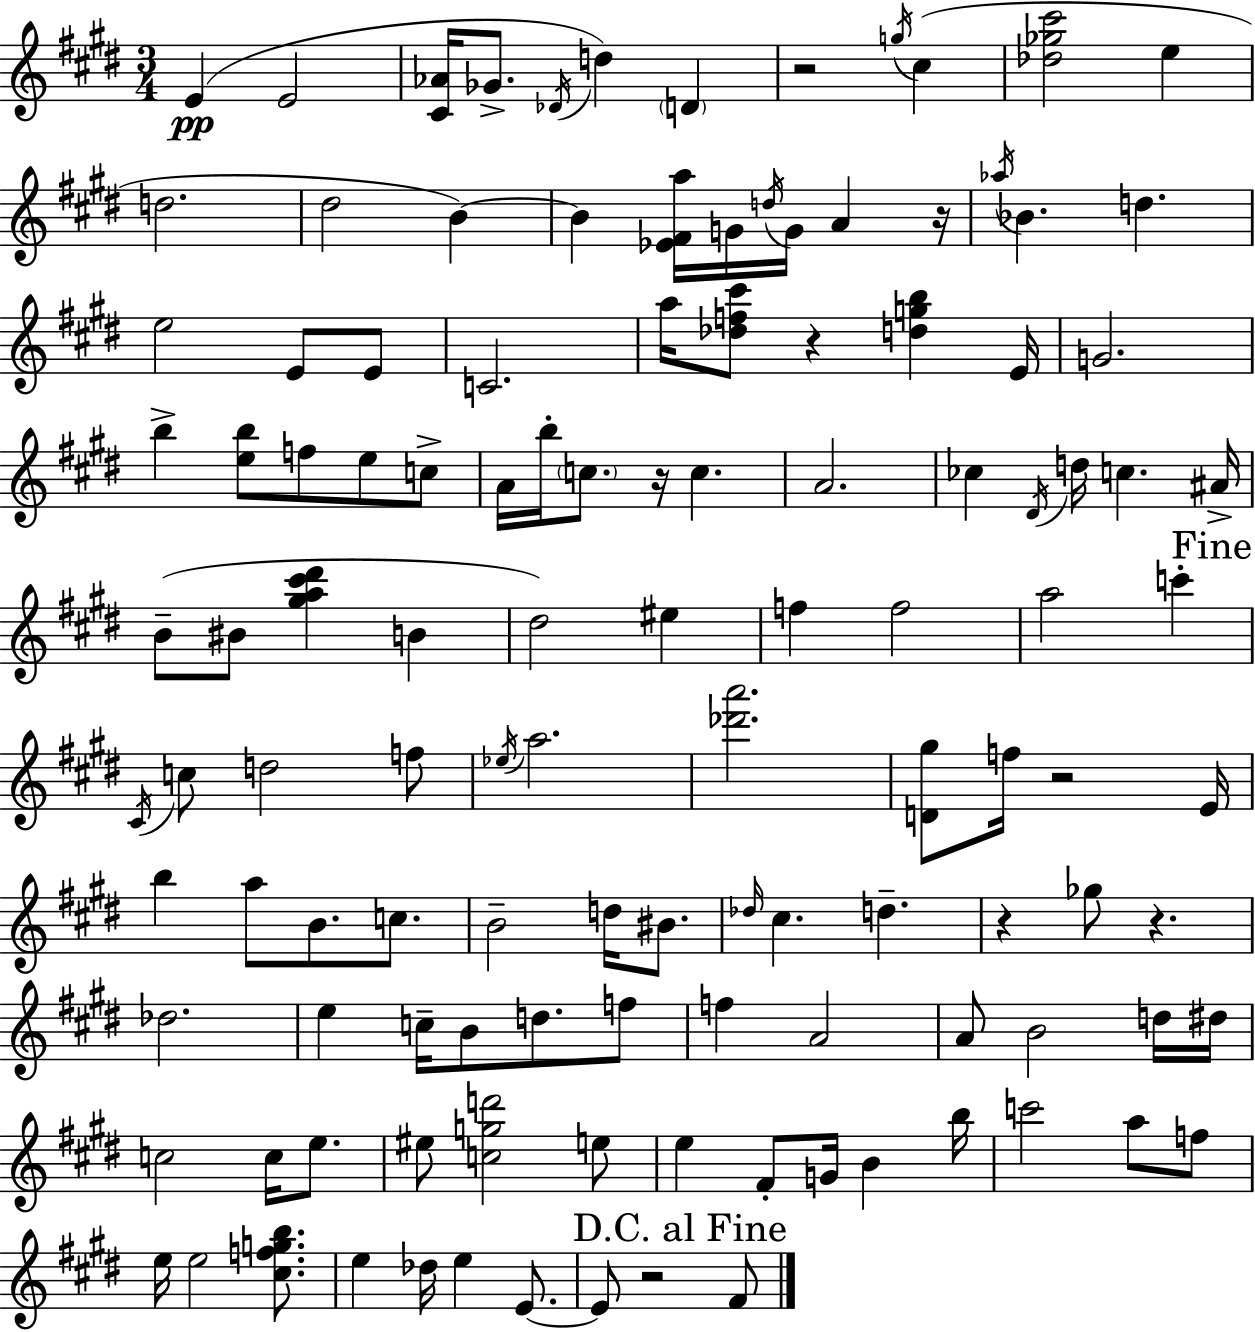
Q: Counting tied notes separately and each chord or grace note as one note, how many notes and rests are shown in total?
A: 121